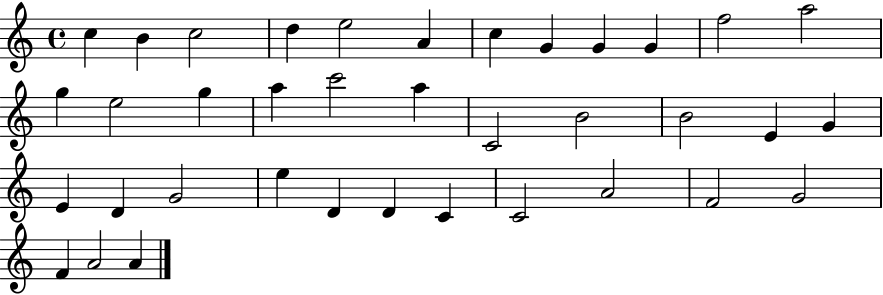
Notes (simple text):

C5/q B4/q C5/h D5/q E5/h A4/q C5/q G4/q G4/q G4/q F5/h A5/h G5/q E5/h G5/q A5/q C6/h A5/q C4/h B4/h B4/h E4/q G4/q E4/q D4/q G4/h E5/q D4/q D4/q C4/q C4/h A4/h F4/h G4/h F4/q A4/h A4/q